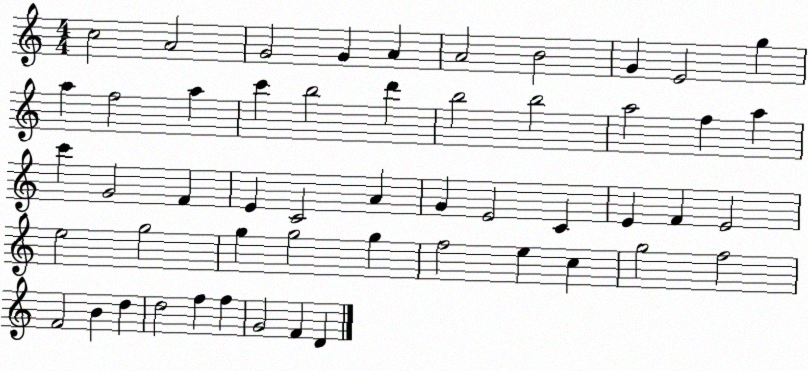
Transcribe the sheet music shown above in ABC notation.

X:1
T:
M:4/4
L:1/8
K:C
c4 A4 | G4 G2 A2 | A4 B4 | G2 E4 g2 |
a2 f4 a2 | c'2 b4 d'2 | b4 b4 | a4 f2 a2 |
c'2 G4 F2 | E2 C4 A2 | G2 E4 C2 | E2 F2 E4 |
e4 g4 | g2 g4 g2 | f4 e2 c2 | g4 f4 |
F4 B2 d2 | d4 f2 f2 | G4 F2 D2 |]